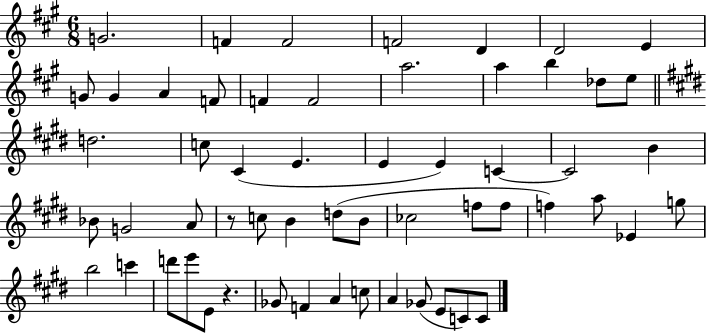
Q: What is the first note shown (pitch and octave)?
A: G4